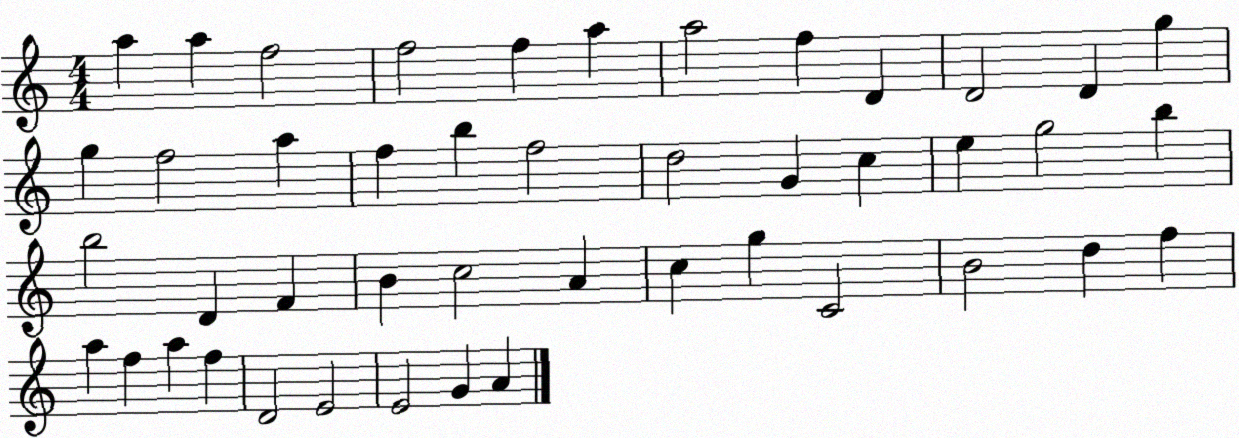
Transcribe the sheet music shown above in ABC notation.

X:1
T:
M:4/4
L:1/8
K:C
a2 a2 f4 | f4 f2 a2 | a4 f2 D2 | D4 D2 g2 |
g2 f4 a2 | f2 b2 f4 | d4 G2 c2 | e2 g4 b2 |
b4 D2 F2 | B2 c4 A2 | c2 g2 C4 | B4 d2 f2 |
a2 f2 a2 f2 | D4 E4 | E4 G2 A2 |]